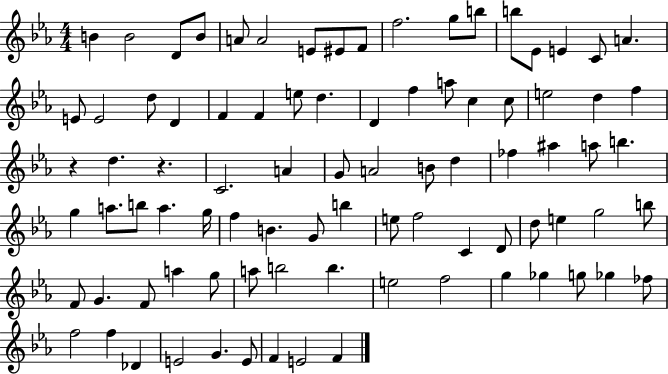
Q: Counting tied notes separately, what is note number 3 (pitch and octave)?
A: D4